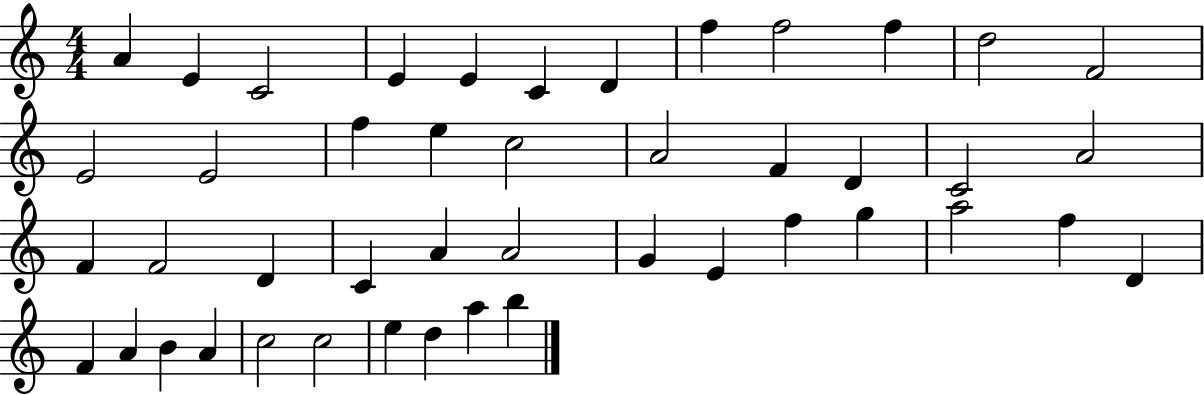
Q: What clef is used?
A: treble